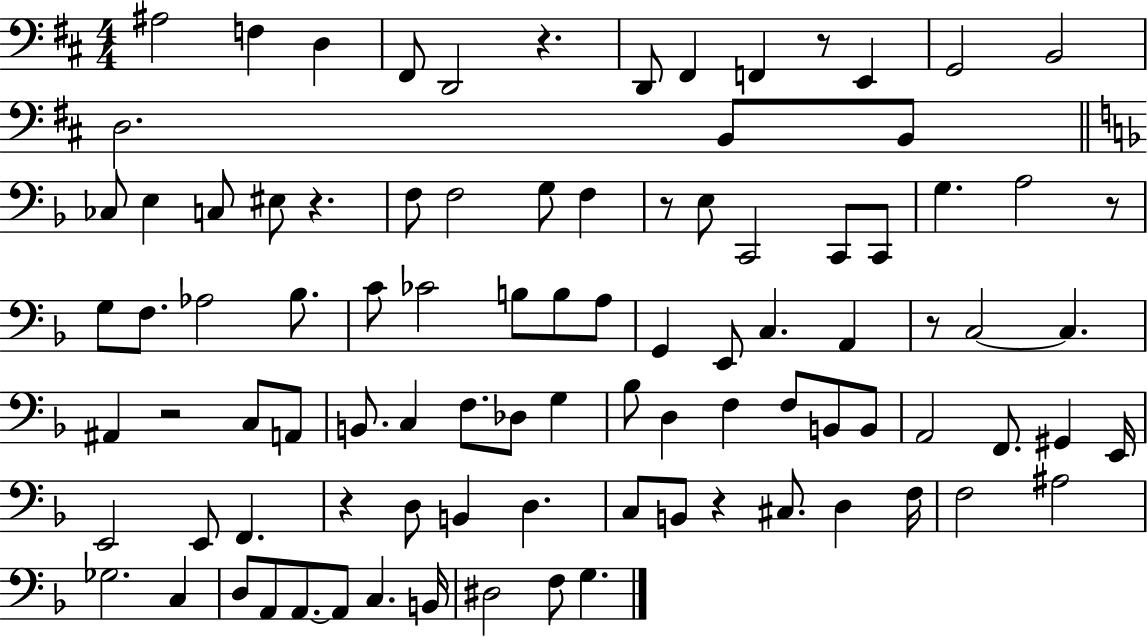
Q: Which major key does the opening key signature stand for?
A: D major